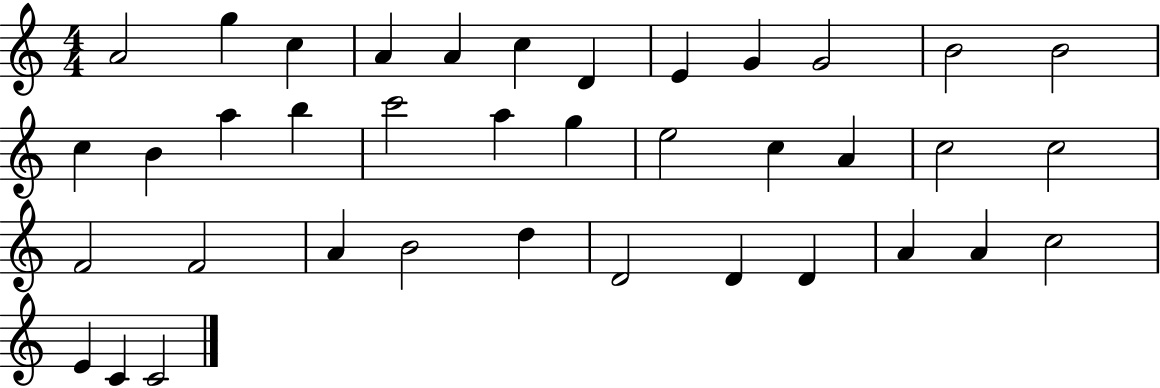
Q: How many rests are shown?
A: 0